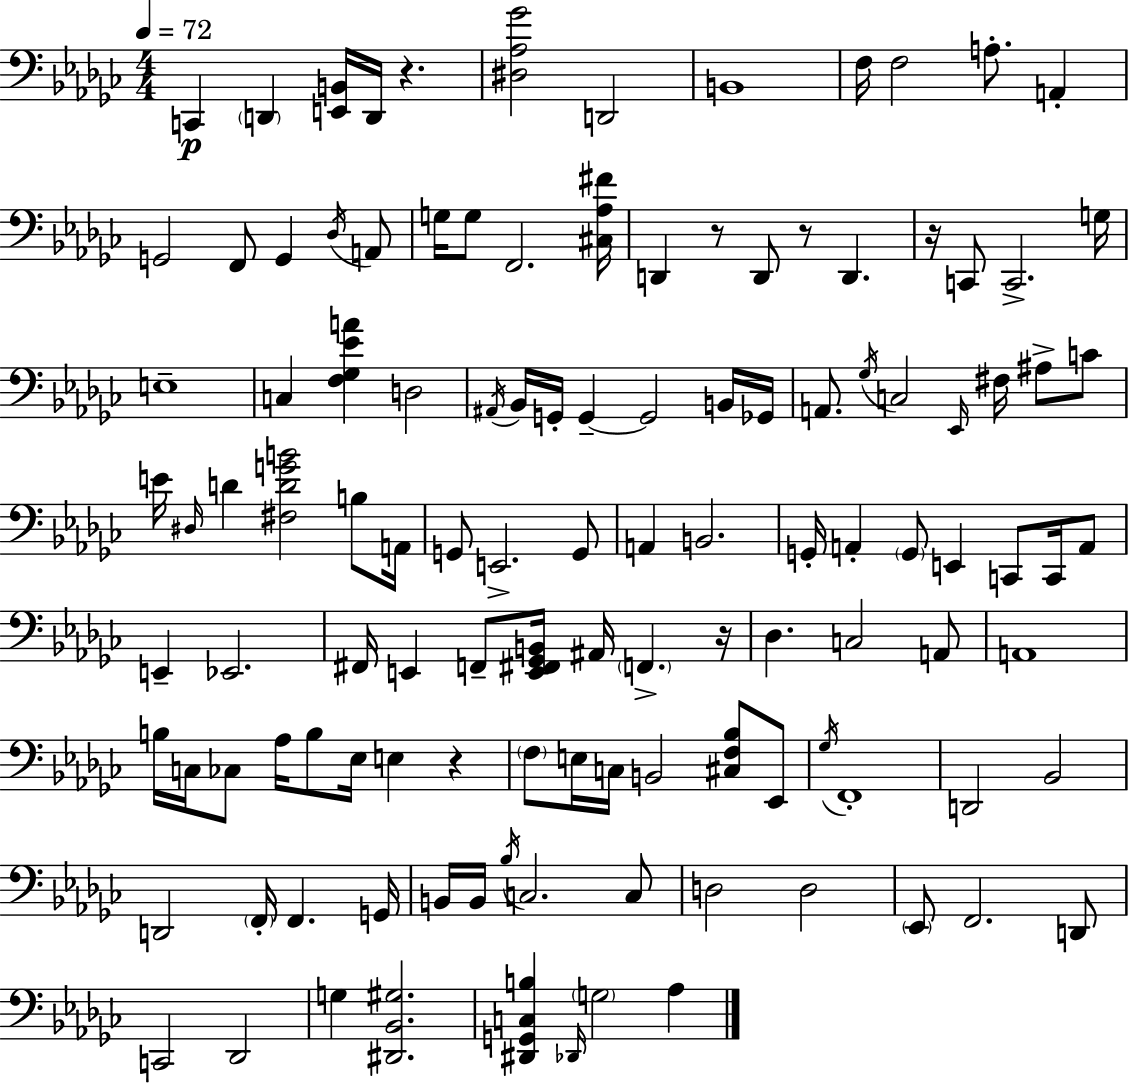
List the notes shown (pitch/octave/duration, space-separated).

C2/q D2/q [E2,B2]/s D2/s R/q. [D#3,Ab3,Gb4]/h D2/h B2/w F3/s F3/h A3/e. A2/q G2/h F2/e G2/q {Db3/s} A2/e G3/s G3/e F2/h. [C#3,Ab3,F#4]/s D2/q R/e D2/e R/e D2/q. R/s C2/e C2/h. G3/s E3/w C3/q [F3,Gb3,Eb4,A4]/q D3/h {A#2/s} Bb2/s G2/s G2/q G2/h B2/s Gb2/s A2/e. {Gb3/s} C3/h {Eb2/s} F#3/s A#3/e C4/e E4/s {D#3/s} D4/q [F#3,D4,G4,B4]/h B3/e A2/s G2/e E2/h. G2/e A2/q B2/h. G2/s A2/q G2/e E2/q C2/e C2/s A2/e E2/q Eb2/h. F#2/s E2/q F2/e [E2,F#2,Gb2,B2]/s A#2/s F2/q. R/s Db3/q. C3/h A2/e A2/w B3/s C3/s Cb3/e Ab3/s B3/e Eb3/s E3/q R/q F3/e E3/s C3/s B2/h [C#3,F3,Bb3]/e Eb2/e {Gb3/s} F2/w D2/h Bb2/h D2/h F2/s F2/q. G2/s B2/s B2/s {Bb3/s} C3/h. C3/e D3/h D3/h Eb2/e F2/h. D2/e C2/h Db2/h G3/q [D#2,Bb2,G#3]/h. [D#2,G2,C3,B3]/q {Db2/s} G3/h Ab3/q